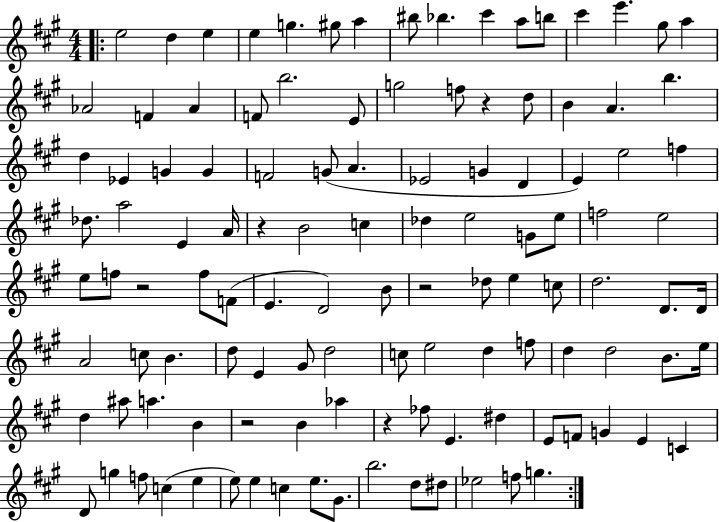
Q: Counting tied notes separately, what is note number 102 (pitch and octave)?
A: E5